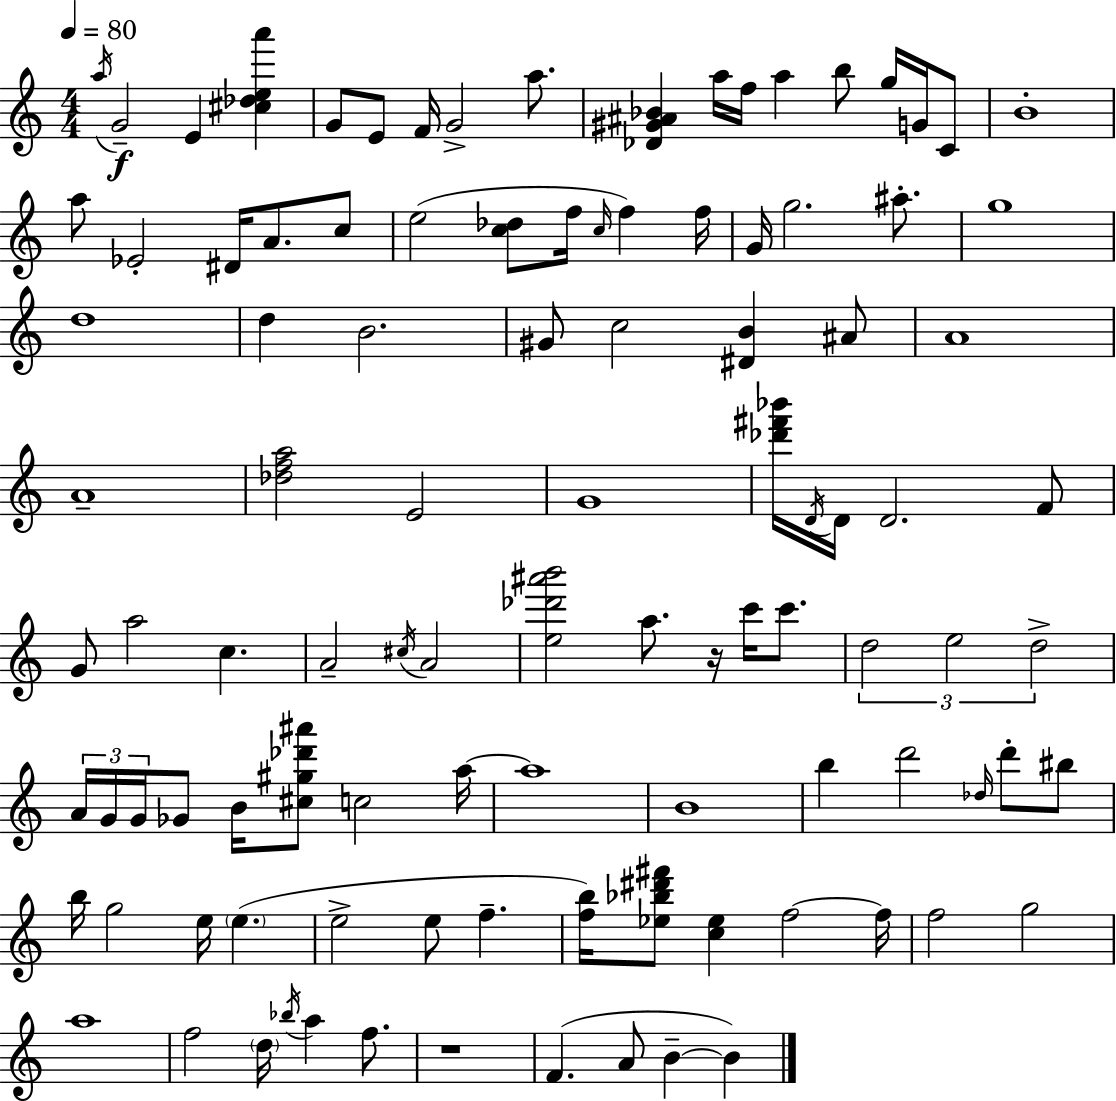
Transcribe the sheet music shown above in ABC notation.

X:1
T:
M:4/4
L:1/8
Q:1/4=80
K:Am
{/a/2} !f!!tenuto!G4 E2 [^c_dea']2 | G E F/2 !accent!G4 a3/2 | [_D^G^A_B]2 =a/2 f/2 =a2 =b =g/2 =G/2 C | .B8 |
a ._E4 ^D/2 A3/2 c | (e4 [c_d] f/2 {c/2} f2) f/2 | G/2 g6 .^a3/2 | g8 |
d8 | d2 B6 | ^G c4 [^DB]2 ^A | A8 |
!tenuto!A8 | [_dfa]4 E4 | G8 | [_d'^f'_b']/2 {/=D/2} =D/2 =D6 =F |
G a4 c3 | !tenuto!A4 {/^c/2} A4 | [e_d'^a'b']4 =a3/2 z/2 c'/2 c'3/2 | (3d4 e4 !accent!d4 |
(3A/2 G/2 G/2 _G B/2 [^c^g_d'^a'] =c4 =a/2- | a8 | B8 | b2 d'4 {_d/2} .=d' ^b |
b/2 g4 e/2 (e3 | !accent!e4 e !tenuto!f3 | [fb]/2) [_e_b^d'^f'] [c_e]2 =f4- =f/2 | f4 g4 |
a8 | f4 d/2 {/_b/2} a2 f3/2 | z8 | (F3 A !tenuto!B2- B2) |]